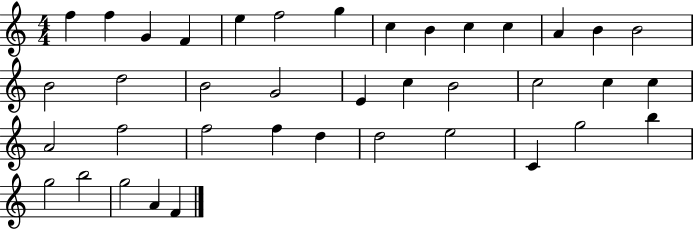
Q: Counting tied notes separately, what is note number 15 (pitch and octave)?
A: B4